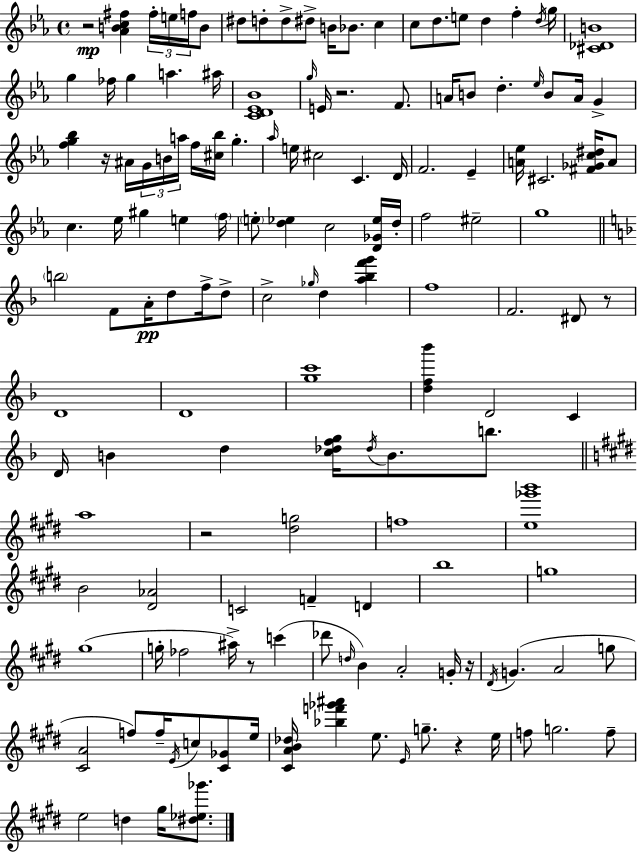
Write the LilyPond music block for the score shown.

{
  \clef treble
  \time 4/4
  \defaultTimeSignature
  \key c \minor
  r2\mp <aes' b' c'' fis''>4 \tuplet 3/2 { fis''16-. e''16 f''16 } b'8 | dis''8 d''8-. d''8-> dis''8-> b'16 bes'8. c''4 | c''8 d''8. e''8 d''4 f''4-. \acciaccatura { d''16 } g''16 | <cis' des' b'>1 | \break g''4 fes''16 g''4 a''4. ais''16 | <c' d' ees' bes'>1 | \grace { g''16 } e'16 r2. f'8. | a'16 b'8 d''4.-. \grace { ees''16 } b'8 a'16 g'4-> | \break <f'' g'' bes''>4 r16 ais'16 \tuplet 3/2 { g'16 b'16 a''16 } f''16 <cis'' bes''>16 g''4.-. | \grace { aes''16 } e''16 cis''2 c'4. d'16 | f'2. ees'4-- | <a' ees''>16 cis'2. <fis' ges' c'' dis''>16 a'8 | \break c''4. ees''16 gis''4 e''4 \parenthesize f''16 | \parenthesize e''8-. <d'' ees''>4 c''2 <d' ges' ees''>16 d''16-. | f''2 eis''2-- | g''1 | \break \bar "||" \break \key f \major \parenthesize b''2 f'8 a'16-.\pp d''8 f''16-> d''8-> | c''2-> \grace { ges''16 } d''4 <a'' bes'' f''' g'''>4 | f''1 | f'2. dis'8 r8 | \break d'1 | d'1 | <g'' c'''>1 | <d'' f'' bes'''>4 d'2 c'4 | \break d'16 b'4 d''4 <c'' des'' f'' g''>16 \acciaccatura { des''16 } b'8. b''8. | \bar "||" \break \key e \major a''1 | r2 <dis'' g''>2 | f''1 | <e'' ges''' b'''>1 | \break b'2 <dis' aes'>2 | c'2 f'4-- d'4 | b''1 | g''1 | \break gis''1( | g''16-. fes''2 ais''16->) r8 c'''4( | des'''8 \grace { d''16 } b'4) a'2-. g'16-. r16 | \acciaccatura { dis'16 } g'4.( a'2 g''8 | \break <cis' a'>2 f''8) f''16-- \acciaccatura { e'16 } c''8 <cis' ges'>8 e''16 | <cis' a' b' des''>16 <bes'' f''' ges''' ais'''>4 e''8. \grace { e'16 } g''8.-- r4 e''16 | f''8 g''2. f''8-- | e''2 d''4 gis''16 <dis'' ees'' ges'''>8. | \break \bar "|."
}